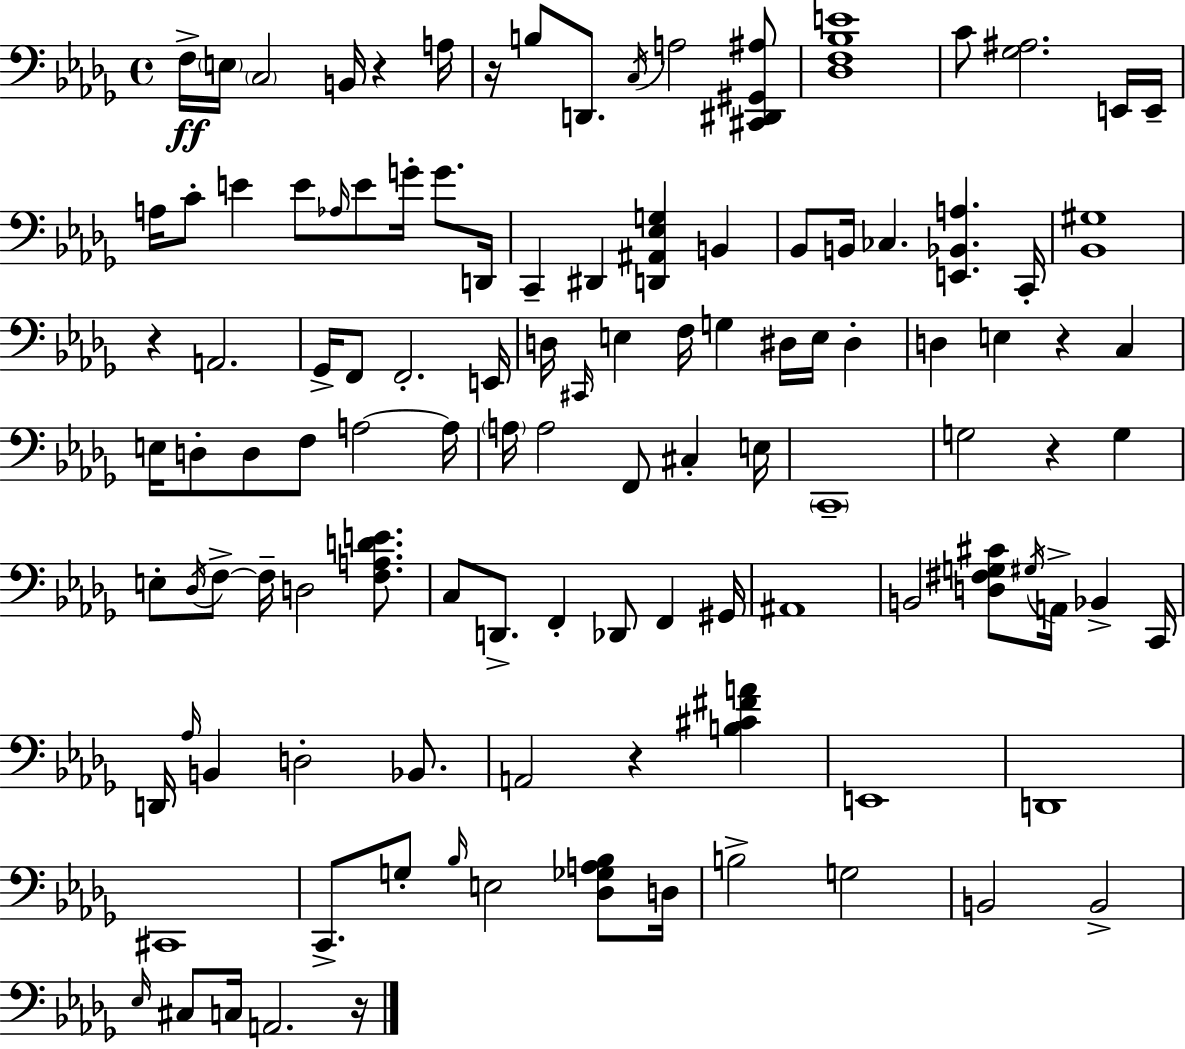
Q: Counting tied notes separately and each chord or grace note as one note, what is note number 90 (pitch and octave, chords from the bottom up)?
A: [B3,C#4,F#4,A4]